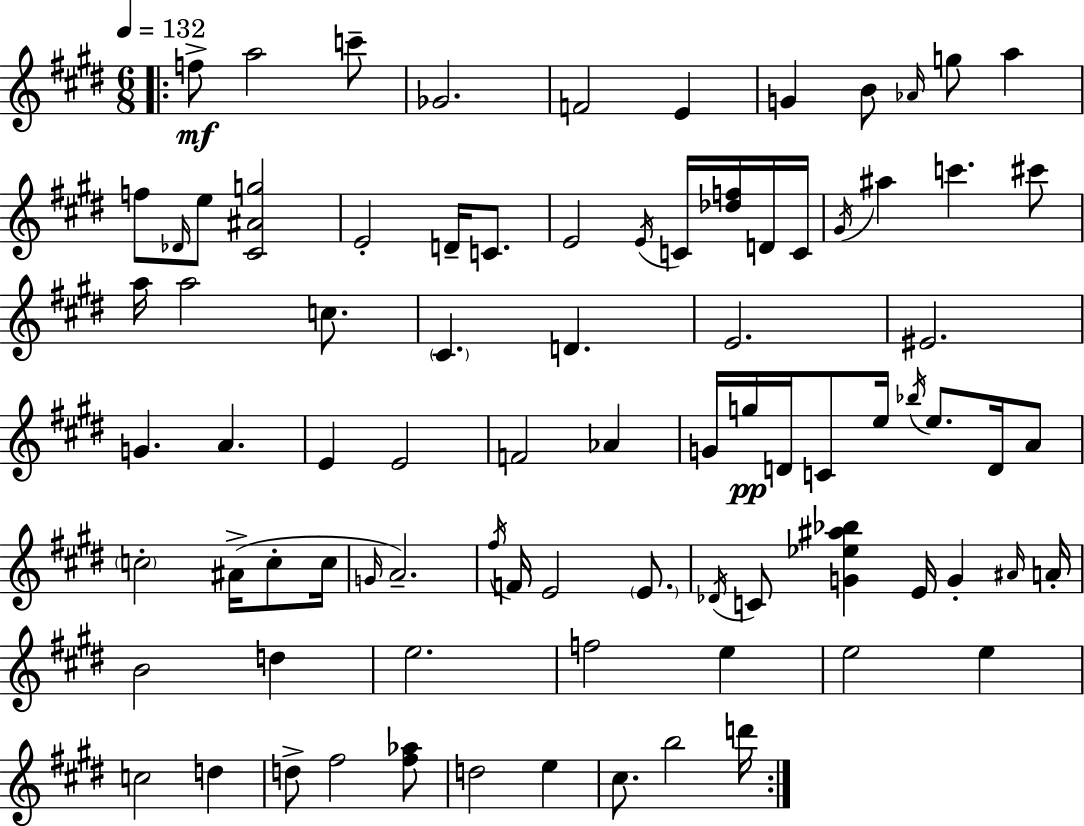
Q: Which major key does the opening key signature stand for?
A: E major